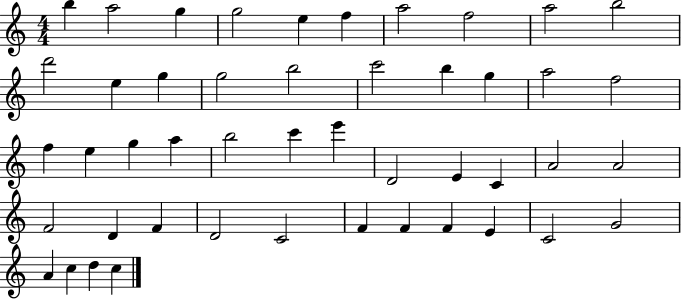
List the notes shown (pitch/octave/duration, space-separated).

B5/q A5/h G5/q G5/h E5/q F5/q A5/h F5/h A5/h B5/h D6/h E5/q G5/q G5/h B5/h C6/h B5/q G5/q A5/h F5/h F5/q E5/q G5/q A5/q B5/h C6/q E6/q D4/h E4/q C4/q A4/h A4/h F4/h D4/q F4/q D4/h C4/h F4/q F4/q F4/q E4/q C4/h G4/h A4/q C5/q D5/q C5/q